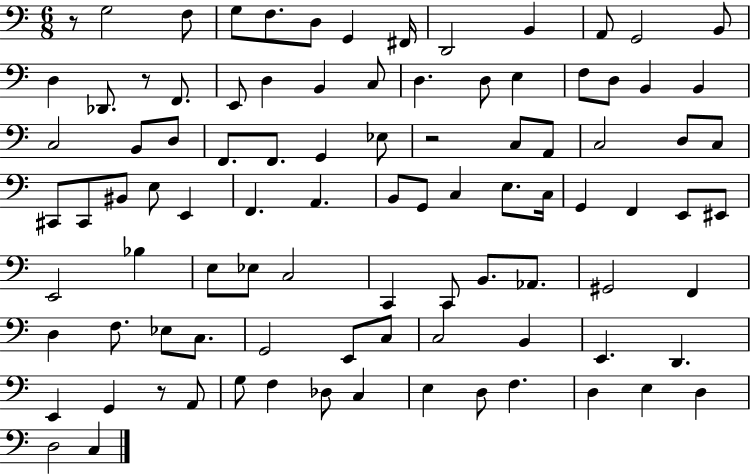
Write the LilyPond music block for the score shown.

{
  \clef bass
  \numericTimeSignature
  \time 6/8
  \key c \major
  r8 g2 f8 | g8 f8. d8 g,4 fis,16 | d,2 b,4 | a,8 g,2 b,8 | \break d4 des,8. r8 f,8. | e,8 d4 b,4 c8 | d4. d8 e4 | f8 d8 b,4 b,4 | \break c2 b,8 d8 | f,8. f,8. g,4 ees8 | r2 c8 a,8 | c2 d8 c8 | \break cis,8 cis,8 bis,8 e8 e,4 | f,4. a,4. | b,8 g,8 c4 e8. c16 | g,4 f,4 e,8 eis,8 | \break e,2 bes4 | e8 ees8 c2 | c,4 c,8 b,8. aes,8. | gis,2 f,4 | \break d4 f8. ees8 c8. | g,2 e,8 c8 | c2 b,4 | e,4. d,4. | \break e,4 g,4 r8 a,8 | g8 f4 des8 c4 | e4 d8 f4. | d4 e4 d4 | \break d2 c4 | \bar "|."
}